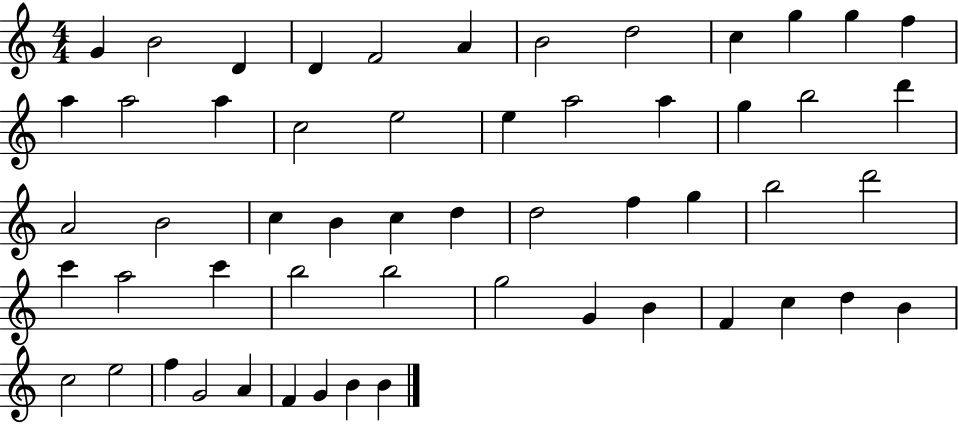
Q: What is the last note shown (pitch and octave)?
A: B4